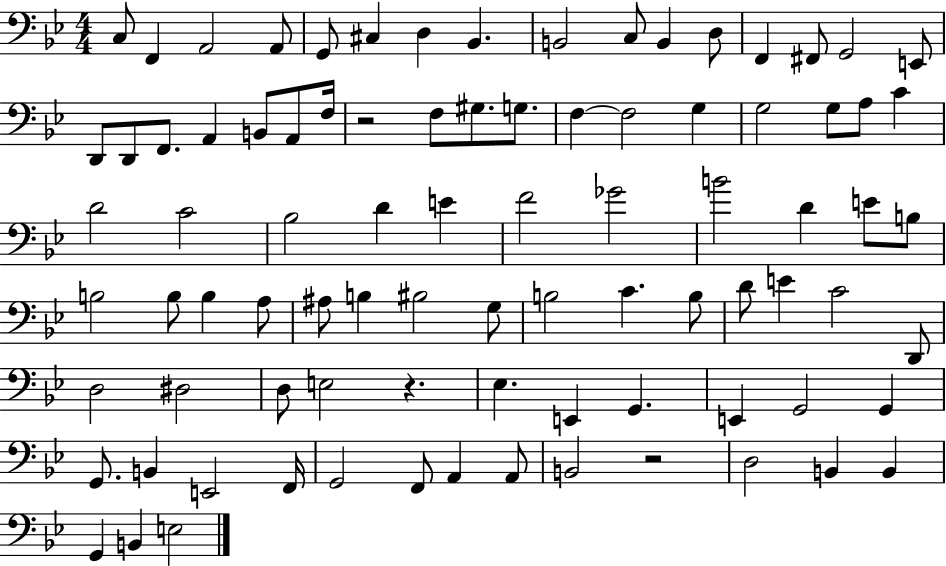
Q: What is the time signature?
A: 4/4